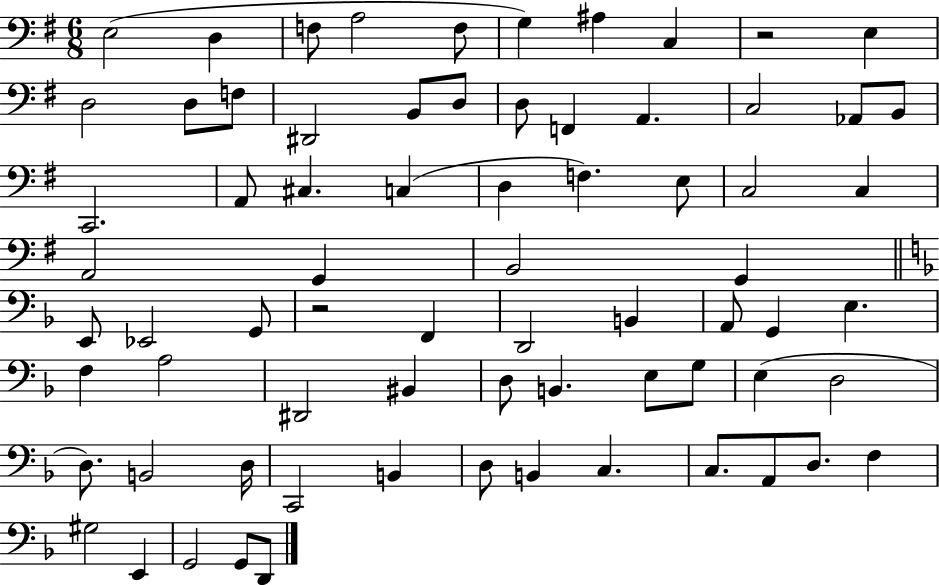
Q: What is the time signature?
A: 6/8